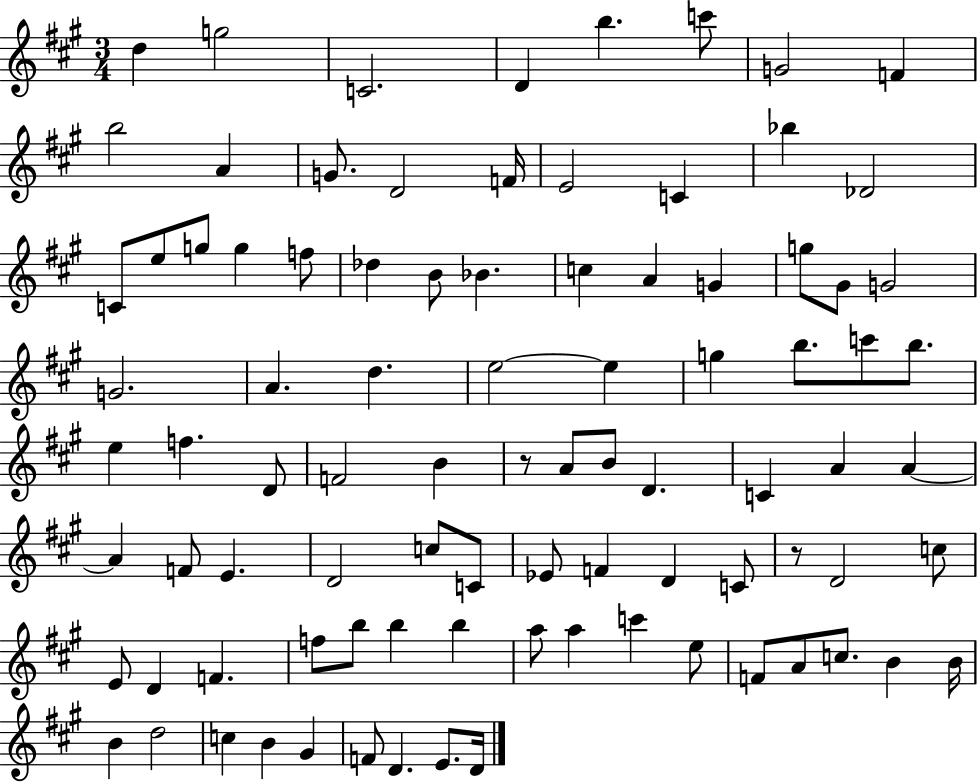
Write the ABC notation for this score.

X:1
T:
M:3/4
L:1/8
K:A
d2 =g4 | =C6 | D2 b3 =c' | =G4 =F2 |
b4 A2 | =G3/2 D4 =F/2 | E4 =C2 | _b2 _D4 |
=C e =g =g2 =f | _d2 B _B3 | =c2 A2 =G2 | =g ^G =G4 |
=G6 | A3 d3 | e4- e2 | =g2 b3/2 =c' b3/2 |
e2 =f3 D | =F4 B2 | z A B D3 | =C2 A2 A2- |
A2 =F E3 | D4 =c =C | _E =F2 D2 =C | z D4 =c |
E D2 =F3 | =f b b2 b2 | a a2 =c'2 e | =F A =c3/2 B2 B/2 |
B2 d4 | =c2 B2 G2 | =F D3 E3/2 D/2 |]